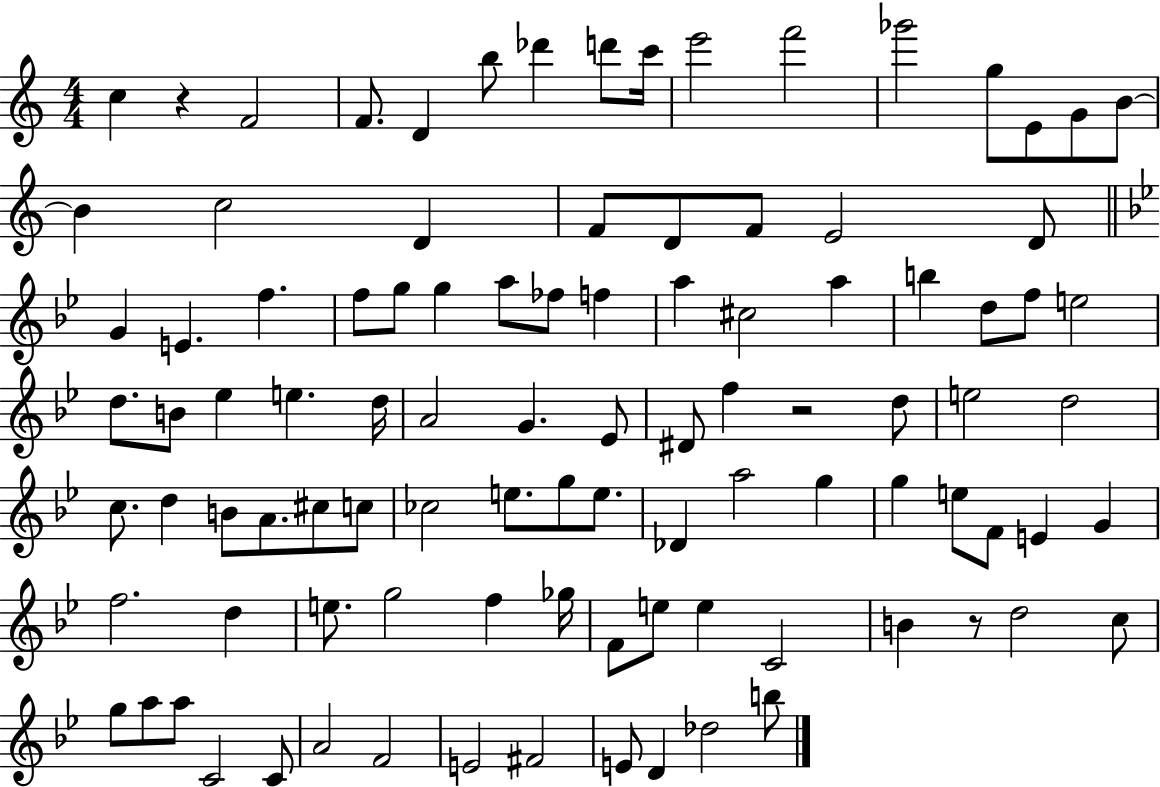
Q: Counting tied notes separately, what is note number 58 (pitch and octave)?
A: C5